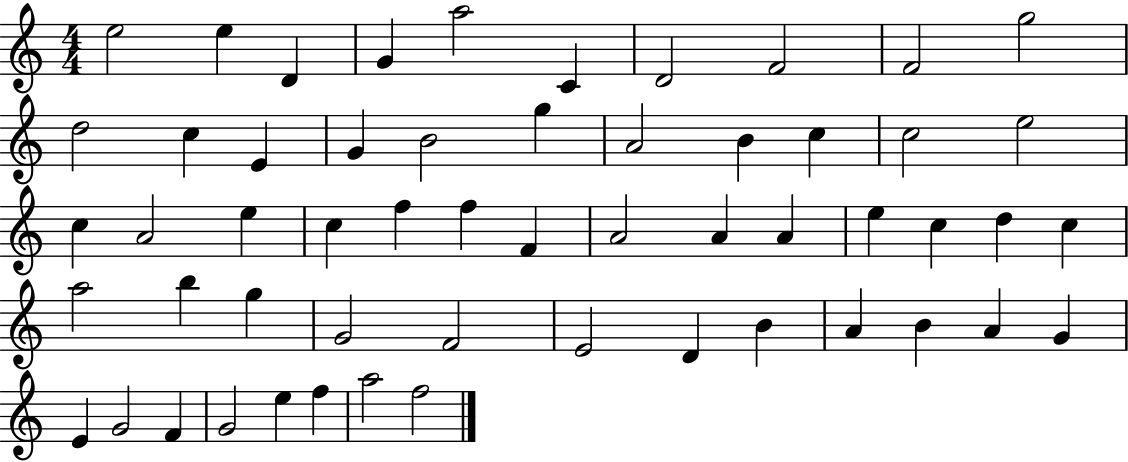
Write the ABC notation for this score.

X:1
T:
M:4/4
L:1/8
K:C
e4 e2 D2 | G2 a4 C2 | D4 F4 | F4 g4 |
d4 c2 E2 | G2 B4 g2 | A4 B2 c2 | c4 e4 |
c2 A4 e2 | c2 f2 f2 F2 | A4 A2 A2 | e2 c2 d2 c2 |
a4 b2 g2 | G4 F4 | E4 D2 B2 | A2 B2 A2 G2 |
E2 G4 F2 | G4 e2 f2 | a4 f4 |]